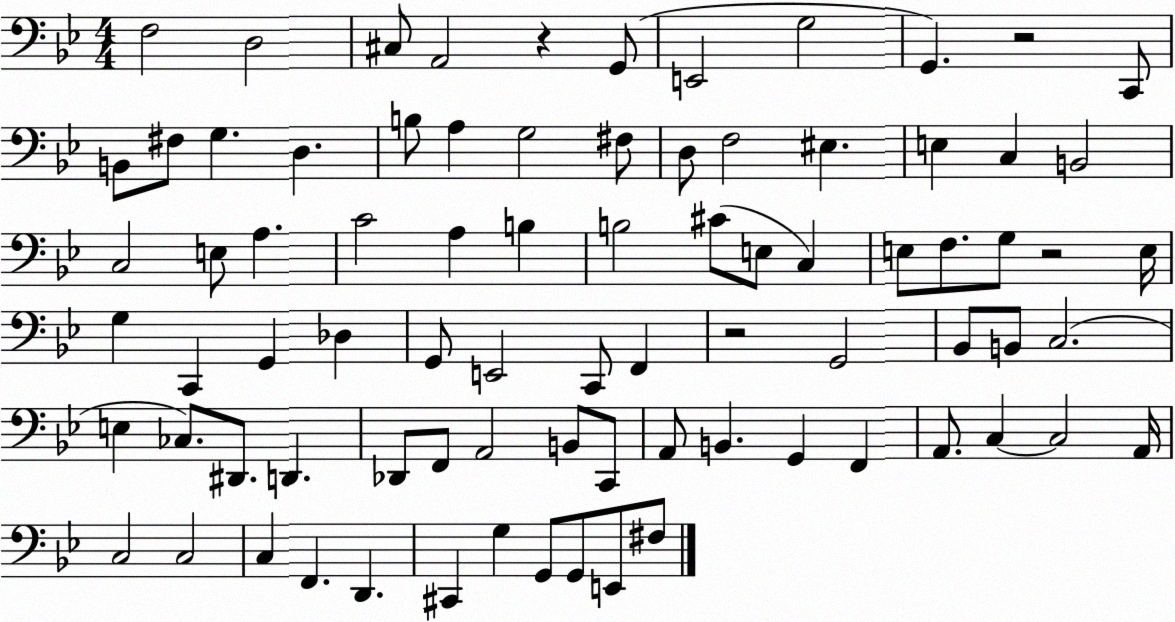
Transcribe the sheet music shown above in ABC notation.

X:1
T:
M:4/4
L:1/8
K:Bb clef=bass
F,4 D,4 | ^C, A,,4 z2 (G,, | =E,,4 G,4 | G,,3) z4 C,, |
=B,, ^F, G,3 D,3 | =B, A,2 G,4 ^F, | D, F,4 ^E,3 | =E,2 C,2 =B,,4 |
C,4 =E, A,3 | C4 A,2 =B,2 | =B,4 (^C =E, =C,2) | =E, F,3/2 G, z4 =E,/2 |
G,2 C,,2 G,,2 _D,2 | G,, =E,,4 C,, F,,2 | z4 G,,4 | B,, =B,, (C,6 |
=E,2 _C,3/2) ^D,,3/2 =D,,3 | _D,, F,, A,,4 =B,, C,, | A,, =B,,3 G,,2 F,,2 | A,,3/2 C,2- C,4 A,,/2 |
C,4 C,4 | C,2 F,,3 D,,3 | ^C,,2 G,2 G,, G,, =E,, ^F, |]